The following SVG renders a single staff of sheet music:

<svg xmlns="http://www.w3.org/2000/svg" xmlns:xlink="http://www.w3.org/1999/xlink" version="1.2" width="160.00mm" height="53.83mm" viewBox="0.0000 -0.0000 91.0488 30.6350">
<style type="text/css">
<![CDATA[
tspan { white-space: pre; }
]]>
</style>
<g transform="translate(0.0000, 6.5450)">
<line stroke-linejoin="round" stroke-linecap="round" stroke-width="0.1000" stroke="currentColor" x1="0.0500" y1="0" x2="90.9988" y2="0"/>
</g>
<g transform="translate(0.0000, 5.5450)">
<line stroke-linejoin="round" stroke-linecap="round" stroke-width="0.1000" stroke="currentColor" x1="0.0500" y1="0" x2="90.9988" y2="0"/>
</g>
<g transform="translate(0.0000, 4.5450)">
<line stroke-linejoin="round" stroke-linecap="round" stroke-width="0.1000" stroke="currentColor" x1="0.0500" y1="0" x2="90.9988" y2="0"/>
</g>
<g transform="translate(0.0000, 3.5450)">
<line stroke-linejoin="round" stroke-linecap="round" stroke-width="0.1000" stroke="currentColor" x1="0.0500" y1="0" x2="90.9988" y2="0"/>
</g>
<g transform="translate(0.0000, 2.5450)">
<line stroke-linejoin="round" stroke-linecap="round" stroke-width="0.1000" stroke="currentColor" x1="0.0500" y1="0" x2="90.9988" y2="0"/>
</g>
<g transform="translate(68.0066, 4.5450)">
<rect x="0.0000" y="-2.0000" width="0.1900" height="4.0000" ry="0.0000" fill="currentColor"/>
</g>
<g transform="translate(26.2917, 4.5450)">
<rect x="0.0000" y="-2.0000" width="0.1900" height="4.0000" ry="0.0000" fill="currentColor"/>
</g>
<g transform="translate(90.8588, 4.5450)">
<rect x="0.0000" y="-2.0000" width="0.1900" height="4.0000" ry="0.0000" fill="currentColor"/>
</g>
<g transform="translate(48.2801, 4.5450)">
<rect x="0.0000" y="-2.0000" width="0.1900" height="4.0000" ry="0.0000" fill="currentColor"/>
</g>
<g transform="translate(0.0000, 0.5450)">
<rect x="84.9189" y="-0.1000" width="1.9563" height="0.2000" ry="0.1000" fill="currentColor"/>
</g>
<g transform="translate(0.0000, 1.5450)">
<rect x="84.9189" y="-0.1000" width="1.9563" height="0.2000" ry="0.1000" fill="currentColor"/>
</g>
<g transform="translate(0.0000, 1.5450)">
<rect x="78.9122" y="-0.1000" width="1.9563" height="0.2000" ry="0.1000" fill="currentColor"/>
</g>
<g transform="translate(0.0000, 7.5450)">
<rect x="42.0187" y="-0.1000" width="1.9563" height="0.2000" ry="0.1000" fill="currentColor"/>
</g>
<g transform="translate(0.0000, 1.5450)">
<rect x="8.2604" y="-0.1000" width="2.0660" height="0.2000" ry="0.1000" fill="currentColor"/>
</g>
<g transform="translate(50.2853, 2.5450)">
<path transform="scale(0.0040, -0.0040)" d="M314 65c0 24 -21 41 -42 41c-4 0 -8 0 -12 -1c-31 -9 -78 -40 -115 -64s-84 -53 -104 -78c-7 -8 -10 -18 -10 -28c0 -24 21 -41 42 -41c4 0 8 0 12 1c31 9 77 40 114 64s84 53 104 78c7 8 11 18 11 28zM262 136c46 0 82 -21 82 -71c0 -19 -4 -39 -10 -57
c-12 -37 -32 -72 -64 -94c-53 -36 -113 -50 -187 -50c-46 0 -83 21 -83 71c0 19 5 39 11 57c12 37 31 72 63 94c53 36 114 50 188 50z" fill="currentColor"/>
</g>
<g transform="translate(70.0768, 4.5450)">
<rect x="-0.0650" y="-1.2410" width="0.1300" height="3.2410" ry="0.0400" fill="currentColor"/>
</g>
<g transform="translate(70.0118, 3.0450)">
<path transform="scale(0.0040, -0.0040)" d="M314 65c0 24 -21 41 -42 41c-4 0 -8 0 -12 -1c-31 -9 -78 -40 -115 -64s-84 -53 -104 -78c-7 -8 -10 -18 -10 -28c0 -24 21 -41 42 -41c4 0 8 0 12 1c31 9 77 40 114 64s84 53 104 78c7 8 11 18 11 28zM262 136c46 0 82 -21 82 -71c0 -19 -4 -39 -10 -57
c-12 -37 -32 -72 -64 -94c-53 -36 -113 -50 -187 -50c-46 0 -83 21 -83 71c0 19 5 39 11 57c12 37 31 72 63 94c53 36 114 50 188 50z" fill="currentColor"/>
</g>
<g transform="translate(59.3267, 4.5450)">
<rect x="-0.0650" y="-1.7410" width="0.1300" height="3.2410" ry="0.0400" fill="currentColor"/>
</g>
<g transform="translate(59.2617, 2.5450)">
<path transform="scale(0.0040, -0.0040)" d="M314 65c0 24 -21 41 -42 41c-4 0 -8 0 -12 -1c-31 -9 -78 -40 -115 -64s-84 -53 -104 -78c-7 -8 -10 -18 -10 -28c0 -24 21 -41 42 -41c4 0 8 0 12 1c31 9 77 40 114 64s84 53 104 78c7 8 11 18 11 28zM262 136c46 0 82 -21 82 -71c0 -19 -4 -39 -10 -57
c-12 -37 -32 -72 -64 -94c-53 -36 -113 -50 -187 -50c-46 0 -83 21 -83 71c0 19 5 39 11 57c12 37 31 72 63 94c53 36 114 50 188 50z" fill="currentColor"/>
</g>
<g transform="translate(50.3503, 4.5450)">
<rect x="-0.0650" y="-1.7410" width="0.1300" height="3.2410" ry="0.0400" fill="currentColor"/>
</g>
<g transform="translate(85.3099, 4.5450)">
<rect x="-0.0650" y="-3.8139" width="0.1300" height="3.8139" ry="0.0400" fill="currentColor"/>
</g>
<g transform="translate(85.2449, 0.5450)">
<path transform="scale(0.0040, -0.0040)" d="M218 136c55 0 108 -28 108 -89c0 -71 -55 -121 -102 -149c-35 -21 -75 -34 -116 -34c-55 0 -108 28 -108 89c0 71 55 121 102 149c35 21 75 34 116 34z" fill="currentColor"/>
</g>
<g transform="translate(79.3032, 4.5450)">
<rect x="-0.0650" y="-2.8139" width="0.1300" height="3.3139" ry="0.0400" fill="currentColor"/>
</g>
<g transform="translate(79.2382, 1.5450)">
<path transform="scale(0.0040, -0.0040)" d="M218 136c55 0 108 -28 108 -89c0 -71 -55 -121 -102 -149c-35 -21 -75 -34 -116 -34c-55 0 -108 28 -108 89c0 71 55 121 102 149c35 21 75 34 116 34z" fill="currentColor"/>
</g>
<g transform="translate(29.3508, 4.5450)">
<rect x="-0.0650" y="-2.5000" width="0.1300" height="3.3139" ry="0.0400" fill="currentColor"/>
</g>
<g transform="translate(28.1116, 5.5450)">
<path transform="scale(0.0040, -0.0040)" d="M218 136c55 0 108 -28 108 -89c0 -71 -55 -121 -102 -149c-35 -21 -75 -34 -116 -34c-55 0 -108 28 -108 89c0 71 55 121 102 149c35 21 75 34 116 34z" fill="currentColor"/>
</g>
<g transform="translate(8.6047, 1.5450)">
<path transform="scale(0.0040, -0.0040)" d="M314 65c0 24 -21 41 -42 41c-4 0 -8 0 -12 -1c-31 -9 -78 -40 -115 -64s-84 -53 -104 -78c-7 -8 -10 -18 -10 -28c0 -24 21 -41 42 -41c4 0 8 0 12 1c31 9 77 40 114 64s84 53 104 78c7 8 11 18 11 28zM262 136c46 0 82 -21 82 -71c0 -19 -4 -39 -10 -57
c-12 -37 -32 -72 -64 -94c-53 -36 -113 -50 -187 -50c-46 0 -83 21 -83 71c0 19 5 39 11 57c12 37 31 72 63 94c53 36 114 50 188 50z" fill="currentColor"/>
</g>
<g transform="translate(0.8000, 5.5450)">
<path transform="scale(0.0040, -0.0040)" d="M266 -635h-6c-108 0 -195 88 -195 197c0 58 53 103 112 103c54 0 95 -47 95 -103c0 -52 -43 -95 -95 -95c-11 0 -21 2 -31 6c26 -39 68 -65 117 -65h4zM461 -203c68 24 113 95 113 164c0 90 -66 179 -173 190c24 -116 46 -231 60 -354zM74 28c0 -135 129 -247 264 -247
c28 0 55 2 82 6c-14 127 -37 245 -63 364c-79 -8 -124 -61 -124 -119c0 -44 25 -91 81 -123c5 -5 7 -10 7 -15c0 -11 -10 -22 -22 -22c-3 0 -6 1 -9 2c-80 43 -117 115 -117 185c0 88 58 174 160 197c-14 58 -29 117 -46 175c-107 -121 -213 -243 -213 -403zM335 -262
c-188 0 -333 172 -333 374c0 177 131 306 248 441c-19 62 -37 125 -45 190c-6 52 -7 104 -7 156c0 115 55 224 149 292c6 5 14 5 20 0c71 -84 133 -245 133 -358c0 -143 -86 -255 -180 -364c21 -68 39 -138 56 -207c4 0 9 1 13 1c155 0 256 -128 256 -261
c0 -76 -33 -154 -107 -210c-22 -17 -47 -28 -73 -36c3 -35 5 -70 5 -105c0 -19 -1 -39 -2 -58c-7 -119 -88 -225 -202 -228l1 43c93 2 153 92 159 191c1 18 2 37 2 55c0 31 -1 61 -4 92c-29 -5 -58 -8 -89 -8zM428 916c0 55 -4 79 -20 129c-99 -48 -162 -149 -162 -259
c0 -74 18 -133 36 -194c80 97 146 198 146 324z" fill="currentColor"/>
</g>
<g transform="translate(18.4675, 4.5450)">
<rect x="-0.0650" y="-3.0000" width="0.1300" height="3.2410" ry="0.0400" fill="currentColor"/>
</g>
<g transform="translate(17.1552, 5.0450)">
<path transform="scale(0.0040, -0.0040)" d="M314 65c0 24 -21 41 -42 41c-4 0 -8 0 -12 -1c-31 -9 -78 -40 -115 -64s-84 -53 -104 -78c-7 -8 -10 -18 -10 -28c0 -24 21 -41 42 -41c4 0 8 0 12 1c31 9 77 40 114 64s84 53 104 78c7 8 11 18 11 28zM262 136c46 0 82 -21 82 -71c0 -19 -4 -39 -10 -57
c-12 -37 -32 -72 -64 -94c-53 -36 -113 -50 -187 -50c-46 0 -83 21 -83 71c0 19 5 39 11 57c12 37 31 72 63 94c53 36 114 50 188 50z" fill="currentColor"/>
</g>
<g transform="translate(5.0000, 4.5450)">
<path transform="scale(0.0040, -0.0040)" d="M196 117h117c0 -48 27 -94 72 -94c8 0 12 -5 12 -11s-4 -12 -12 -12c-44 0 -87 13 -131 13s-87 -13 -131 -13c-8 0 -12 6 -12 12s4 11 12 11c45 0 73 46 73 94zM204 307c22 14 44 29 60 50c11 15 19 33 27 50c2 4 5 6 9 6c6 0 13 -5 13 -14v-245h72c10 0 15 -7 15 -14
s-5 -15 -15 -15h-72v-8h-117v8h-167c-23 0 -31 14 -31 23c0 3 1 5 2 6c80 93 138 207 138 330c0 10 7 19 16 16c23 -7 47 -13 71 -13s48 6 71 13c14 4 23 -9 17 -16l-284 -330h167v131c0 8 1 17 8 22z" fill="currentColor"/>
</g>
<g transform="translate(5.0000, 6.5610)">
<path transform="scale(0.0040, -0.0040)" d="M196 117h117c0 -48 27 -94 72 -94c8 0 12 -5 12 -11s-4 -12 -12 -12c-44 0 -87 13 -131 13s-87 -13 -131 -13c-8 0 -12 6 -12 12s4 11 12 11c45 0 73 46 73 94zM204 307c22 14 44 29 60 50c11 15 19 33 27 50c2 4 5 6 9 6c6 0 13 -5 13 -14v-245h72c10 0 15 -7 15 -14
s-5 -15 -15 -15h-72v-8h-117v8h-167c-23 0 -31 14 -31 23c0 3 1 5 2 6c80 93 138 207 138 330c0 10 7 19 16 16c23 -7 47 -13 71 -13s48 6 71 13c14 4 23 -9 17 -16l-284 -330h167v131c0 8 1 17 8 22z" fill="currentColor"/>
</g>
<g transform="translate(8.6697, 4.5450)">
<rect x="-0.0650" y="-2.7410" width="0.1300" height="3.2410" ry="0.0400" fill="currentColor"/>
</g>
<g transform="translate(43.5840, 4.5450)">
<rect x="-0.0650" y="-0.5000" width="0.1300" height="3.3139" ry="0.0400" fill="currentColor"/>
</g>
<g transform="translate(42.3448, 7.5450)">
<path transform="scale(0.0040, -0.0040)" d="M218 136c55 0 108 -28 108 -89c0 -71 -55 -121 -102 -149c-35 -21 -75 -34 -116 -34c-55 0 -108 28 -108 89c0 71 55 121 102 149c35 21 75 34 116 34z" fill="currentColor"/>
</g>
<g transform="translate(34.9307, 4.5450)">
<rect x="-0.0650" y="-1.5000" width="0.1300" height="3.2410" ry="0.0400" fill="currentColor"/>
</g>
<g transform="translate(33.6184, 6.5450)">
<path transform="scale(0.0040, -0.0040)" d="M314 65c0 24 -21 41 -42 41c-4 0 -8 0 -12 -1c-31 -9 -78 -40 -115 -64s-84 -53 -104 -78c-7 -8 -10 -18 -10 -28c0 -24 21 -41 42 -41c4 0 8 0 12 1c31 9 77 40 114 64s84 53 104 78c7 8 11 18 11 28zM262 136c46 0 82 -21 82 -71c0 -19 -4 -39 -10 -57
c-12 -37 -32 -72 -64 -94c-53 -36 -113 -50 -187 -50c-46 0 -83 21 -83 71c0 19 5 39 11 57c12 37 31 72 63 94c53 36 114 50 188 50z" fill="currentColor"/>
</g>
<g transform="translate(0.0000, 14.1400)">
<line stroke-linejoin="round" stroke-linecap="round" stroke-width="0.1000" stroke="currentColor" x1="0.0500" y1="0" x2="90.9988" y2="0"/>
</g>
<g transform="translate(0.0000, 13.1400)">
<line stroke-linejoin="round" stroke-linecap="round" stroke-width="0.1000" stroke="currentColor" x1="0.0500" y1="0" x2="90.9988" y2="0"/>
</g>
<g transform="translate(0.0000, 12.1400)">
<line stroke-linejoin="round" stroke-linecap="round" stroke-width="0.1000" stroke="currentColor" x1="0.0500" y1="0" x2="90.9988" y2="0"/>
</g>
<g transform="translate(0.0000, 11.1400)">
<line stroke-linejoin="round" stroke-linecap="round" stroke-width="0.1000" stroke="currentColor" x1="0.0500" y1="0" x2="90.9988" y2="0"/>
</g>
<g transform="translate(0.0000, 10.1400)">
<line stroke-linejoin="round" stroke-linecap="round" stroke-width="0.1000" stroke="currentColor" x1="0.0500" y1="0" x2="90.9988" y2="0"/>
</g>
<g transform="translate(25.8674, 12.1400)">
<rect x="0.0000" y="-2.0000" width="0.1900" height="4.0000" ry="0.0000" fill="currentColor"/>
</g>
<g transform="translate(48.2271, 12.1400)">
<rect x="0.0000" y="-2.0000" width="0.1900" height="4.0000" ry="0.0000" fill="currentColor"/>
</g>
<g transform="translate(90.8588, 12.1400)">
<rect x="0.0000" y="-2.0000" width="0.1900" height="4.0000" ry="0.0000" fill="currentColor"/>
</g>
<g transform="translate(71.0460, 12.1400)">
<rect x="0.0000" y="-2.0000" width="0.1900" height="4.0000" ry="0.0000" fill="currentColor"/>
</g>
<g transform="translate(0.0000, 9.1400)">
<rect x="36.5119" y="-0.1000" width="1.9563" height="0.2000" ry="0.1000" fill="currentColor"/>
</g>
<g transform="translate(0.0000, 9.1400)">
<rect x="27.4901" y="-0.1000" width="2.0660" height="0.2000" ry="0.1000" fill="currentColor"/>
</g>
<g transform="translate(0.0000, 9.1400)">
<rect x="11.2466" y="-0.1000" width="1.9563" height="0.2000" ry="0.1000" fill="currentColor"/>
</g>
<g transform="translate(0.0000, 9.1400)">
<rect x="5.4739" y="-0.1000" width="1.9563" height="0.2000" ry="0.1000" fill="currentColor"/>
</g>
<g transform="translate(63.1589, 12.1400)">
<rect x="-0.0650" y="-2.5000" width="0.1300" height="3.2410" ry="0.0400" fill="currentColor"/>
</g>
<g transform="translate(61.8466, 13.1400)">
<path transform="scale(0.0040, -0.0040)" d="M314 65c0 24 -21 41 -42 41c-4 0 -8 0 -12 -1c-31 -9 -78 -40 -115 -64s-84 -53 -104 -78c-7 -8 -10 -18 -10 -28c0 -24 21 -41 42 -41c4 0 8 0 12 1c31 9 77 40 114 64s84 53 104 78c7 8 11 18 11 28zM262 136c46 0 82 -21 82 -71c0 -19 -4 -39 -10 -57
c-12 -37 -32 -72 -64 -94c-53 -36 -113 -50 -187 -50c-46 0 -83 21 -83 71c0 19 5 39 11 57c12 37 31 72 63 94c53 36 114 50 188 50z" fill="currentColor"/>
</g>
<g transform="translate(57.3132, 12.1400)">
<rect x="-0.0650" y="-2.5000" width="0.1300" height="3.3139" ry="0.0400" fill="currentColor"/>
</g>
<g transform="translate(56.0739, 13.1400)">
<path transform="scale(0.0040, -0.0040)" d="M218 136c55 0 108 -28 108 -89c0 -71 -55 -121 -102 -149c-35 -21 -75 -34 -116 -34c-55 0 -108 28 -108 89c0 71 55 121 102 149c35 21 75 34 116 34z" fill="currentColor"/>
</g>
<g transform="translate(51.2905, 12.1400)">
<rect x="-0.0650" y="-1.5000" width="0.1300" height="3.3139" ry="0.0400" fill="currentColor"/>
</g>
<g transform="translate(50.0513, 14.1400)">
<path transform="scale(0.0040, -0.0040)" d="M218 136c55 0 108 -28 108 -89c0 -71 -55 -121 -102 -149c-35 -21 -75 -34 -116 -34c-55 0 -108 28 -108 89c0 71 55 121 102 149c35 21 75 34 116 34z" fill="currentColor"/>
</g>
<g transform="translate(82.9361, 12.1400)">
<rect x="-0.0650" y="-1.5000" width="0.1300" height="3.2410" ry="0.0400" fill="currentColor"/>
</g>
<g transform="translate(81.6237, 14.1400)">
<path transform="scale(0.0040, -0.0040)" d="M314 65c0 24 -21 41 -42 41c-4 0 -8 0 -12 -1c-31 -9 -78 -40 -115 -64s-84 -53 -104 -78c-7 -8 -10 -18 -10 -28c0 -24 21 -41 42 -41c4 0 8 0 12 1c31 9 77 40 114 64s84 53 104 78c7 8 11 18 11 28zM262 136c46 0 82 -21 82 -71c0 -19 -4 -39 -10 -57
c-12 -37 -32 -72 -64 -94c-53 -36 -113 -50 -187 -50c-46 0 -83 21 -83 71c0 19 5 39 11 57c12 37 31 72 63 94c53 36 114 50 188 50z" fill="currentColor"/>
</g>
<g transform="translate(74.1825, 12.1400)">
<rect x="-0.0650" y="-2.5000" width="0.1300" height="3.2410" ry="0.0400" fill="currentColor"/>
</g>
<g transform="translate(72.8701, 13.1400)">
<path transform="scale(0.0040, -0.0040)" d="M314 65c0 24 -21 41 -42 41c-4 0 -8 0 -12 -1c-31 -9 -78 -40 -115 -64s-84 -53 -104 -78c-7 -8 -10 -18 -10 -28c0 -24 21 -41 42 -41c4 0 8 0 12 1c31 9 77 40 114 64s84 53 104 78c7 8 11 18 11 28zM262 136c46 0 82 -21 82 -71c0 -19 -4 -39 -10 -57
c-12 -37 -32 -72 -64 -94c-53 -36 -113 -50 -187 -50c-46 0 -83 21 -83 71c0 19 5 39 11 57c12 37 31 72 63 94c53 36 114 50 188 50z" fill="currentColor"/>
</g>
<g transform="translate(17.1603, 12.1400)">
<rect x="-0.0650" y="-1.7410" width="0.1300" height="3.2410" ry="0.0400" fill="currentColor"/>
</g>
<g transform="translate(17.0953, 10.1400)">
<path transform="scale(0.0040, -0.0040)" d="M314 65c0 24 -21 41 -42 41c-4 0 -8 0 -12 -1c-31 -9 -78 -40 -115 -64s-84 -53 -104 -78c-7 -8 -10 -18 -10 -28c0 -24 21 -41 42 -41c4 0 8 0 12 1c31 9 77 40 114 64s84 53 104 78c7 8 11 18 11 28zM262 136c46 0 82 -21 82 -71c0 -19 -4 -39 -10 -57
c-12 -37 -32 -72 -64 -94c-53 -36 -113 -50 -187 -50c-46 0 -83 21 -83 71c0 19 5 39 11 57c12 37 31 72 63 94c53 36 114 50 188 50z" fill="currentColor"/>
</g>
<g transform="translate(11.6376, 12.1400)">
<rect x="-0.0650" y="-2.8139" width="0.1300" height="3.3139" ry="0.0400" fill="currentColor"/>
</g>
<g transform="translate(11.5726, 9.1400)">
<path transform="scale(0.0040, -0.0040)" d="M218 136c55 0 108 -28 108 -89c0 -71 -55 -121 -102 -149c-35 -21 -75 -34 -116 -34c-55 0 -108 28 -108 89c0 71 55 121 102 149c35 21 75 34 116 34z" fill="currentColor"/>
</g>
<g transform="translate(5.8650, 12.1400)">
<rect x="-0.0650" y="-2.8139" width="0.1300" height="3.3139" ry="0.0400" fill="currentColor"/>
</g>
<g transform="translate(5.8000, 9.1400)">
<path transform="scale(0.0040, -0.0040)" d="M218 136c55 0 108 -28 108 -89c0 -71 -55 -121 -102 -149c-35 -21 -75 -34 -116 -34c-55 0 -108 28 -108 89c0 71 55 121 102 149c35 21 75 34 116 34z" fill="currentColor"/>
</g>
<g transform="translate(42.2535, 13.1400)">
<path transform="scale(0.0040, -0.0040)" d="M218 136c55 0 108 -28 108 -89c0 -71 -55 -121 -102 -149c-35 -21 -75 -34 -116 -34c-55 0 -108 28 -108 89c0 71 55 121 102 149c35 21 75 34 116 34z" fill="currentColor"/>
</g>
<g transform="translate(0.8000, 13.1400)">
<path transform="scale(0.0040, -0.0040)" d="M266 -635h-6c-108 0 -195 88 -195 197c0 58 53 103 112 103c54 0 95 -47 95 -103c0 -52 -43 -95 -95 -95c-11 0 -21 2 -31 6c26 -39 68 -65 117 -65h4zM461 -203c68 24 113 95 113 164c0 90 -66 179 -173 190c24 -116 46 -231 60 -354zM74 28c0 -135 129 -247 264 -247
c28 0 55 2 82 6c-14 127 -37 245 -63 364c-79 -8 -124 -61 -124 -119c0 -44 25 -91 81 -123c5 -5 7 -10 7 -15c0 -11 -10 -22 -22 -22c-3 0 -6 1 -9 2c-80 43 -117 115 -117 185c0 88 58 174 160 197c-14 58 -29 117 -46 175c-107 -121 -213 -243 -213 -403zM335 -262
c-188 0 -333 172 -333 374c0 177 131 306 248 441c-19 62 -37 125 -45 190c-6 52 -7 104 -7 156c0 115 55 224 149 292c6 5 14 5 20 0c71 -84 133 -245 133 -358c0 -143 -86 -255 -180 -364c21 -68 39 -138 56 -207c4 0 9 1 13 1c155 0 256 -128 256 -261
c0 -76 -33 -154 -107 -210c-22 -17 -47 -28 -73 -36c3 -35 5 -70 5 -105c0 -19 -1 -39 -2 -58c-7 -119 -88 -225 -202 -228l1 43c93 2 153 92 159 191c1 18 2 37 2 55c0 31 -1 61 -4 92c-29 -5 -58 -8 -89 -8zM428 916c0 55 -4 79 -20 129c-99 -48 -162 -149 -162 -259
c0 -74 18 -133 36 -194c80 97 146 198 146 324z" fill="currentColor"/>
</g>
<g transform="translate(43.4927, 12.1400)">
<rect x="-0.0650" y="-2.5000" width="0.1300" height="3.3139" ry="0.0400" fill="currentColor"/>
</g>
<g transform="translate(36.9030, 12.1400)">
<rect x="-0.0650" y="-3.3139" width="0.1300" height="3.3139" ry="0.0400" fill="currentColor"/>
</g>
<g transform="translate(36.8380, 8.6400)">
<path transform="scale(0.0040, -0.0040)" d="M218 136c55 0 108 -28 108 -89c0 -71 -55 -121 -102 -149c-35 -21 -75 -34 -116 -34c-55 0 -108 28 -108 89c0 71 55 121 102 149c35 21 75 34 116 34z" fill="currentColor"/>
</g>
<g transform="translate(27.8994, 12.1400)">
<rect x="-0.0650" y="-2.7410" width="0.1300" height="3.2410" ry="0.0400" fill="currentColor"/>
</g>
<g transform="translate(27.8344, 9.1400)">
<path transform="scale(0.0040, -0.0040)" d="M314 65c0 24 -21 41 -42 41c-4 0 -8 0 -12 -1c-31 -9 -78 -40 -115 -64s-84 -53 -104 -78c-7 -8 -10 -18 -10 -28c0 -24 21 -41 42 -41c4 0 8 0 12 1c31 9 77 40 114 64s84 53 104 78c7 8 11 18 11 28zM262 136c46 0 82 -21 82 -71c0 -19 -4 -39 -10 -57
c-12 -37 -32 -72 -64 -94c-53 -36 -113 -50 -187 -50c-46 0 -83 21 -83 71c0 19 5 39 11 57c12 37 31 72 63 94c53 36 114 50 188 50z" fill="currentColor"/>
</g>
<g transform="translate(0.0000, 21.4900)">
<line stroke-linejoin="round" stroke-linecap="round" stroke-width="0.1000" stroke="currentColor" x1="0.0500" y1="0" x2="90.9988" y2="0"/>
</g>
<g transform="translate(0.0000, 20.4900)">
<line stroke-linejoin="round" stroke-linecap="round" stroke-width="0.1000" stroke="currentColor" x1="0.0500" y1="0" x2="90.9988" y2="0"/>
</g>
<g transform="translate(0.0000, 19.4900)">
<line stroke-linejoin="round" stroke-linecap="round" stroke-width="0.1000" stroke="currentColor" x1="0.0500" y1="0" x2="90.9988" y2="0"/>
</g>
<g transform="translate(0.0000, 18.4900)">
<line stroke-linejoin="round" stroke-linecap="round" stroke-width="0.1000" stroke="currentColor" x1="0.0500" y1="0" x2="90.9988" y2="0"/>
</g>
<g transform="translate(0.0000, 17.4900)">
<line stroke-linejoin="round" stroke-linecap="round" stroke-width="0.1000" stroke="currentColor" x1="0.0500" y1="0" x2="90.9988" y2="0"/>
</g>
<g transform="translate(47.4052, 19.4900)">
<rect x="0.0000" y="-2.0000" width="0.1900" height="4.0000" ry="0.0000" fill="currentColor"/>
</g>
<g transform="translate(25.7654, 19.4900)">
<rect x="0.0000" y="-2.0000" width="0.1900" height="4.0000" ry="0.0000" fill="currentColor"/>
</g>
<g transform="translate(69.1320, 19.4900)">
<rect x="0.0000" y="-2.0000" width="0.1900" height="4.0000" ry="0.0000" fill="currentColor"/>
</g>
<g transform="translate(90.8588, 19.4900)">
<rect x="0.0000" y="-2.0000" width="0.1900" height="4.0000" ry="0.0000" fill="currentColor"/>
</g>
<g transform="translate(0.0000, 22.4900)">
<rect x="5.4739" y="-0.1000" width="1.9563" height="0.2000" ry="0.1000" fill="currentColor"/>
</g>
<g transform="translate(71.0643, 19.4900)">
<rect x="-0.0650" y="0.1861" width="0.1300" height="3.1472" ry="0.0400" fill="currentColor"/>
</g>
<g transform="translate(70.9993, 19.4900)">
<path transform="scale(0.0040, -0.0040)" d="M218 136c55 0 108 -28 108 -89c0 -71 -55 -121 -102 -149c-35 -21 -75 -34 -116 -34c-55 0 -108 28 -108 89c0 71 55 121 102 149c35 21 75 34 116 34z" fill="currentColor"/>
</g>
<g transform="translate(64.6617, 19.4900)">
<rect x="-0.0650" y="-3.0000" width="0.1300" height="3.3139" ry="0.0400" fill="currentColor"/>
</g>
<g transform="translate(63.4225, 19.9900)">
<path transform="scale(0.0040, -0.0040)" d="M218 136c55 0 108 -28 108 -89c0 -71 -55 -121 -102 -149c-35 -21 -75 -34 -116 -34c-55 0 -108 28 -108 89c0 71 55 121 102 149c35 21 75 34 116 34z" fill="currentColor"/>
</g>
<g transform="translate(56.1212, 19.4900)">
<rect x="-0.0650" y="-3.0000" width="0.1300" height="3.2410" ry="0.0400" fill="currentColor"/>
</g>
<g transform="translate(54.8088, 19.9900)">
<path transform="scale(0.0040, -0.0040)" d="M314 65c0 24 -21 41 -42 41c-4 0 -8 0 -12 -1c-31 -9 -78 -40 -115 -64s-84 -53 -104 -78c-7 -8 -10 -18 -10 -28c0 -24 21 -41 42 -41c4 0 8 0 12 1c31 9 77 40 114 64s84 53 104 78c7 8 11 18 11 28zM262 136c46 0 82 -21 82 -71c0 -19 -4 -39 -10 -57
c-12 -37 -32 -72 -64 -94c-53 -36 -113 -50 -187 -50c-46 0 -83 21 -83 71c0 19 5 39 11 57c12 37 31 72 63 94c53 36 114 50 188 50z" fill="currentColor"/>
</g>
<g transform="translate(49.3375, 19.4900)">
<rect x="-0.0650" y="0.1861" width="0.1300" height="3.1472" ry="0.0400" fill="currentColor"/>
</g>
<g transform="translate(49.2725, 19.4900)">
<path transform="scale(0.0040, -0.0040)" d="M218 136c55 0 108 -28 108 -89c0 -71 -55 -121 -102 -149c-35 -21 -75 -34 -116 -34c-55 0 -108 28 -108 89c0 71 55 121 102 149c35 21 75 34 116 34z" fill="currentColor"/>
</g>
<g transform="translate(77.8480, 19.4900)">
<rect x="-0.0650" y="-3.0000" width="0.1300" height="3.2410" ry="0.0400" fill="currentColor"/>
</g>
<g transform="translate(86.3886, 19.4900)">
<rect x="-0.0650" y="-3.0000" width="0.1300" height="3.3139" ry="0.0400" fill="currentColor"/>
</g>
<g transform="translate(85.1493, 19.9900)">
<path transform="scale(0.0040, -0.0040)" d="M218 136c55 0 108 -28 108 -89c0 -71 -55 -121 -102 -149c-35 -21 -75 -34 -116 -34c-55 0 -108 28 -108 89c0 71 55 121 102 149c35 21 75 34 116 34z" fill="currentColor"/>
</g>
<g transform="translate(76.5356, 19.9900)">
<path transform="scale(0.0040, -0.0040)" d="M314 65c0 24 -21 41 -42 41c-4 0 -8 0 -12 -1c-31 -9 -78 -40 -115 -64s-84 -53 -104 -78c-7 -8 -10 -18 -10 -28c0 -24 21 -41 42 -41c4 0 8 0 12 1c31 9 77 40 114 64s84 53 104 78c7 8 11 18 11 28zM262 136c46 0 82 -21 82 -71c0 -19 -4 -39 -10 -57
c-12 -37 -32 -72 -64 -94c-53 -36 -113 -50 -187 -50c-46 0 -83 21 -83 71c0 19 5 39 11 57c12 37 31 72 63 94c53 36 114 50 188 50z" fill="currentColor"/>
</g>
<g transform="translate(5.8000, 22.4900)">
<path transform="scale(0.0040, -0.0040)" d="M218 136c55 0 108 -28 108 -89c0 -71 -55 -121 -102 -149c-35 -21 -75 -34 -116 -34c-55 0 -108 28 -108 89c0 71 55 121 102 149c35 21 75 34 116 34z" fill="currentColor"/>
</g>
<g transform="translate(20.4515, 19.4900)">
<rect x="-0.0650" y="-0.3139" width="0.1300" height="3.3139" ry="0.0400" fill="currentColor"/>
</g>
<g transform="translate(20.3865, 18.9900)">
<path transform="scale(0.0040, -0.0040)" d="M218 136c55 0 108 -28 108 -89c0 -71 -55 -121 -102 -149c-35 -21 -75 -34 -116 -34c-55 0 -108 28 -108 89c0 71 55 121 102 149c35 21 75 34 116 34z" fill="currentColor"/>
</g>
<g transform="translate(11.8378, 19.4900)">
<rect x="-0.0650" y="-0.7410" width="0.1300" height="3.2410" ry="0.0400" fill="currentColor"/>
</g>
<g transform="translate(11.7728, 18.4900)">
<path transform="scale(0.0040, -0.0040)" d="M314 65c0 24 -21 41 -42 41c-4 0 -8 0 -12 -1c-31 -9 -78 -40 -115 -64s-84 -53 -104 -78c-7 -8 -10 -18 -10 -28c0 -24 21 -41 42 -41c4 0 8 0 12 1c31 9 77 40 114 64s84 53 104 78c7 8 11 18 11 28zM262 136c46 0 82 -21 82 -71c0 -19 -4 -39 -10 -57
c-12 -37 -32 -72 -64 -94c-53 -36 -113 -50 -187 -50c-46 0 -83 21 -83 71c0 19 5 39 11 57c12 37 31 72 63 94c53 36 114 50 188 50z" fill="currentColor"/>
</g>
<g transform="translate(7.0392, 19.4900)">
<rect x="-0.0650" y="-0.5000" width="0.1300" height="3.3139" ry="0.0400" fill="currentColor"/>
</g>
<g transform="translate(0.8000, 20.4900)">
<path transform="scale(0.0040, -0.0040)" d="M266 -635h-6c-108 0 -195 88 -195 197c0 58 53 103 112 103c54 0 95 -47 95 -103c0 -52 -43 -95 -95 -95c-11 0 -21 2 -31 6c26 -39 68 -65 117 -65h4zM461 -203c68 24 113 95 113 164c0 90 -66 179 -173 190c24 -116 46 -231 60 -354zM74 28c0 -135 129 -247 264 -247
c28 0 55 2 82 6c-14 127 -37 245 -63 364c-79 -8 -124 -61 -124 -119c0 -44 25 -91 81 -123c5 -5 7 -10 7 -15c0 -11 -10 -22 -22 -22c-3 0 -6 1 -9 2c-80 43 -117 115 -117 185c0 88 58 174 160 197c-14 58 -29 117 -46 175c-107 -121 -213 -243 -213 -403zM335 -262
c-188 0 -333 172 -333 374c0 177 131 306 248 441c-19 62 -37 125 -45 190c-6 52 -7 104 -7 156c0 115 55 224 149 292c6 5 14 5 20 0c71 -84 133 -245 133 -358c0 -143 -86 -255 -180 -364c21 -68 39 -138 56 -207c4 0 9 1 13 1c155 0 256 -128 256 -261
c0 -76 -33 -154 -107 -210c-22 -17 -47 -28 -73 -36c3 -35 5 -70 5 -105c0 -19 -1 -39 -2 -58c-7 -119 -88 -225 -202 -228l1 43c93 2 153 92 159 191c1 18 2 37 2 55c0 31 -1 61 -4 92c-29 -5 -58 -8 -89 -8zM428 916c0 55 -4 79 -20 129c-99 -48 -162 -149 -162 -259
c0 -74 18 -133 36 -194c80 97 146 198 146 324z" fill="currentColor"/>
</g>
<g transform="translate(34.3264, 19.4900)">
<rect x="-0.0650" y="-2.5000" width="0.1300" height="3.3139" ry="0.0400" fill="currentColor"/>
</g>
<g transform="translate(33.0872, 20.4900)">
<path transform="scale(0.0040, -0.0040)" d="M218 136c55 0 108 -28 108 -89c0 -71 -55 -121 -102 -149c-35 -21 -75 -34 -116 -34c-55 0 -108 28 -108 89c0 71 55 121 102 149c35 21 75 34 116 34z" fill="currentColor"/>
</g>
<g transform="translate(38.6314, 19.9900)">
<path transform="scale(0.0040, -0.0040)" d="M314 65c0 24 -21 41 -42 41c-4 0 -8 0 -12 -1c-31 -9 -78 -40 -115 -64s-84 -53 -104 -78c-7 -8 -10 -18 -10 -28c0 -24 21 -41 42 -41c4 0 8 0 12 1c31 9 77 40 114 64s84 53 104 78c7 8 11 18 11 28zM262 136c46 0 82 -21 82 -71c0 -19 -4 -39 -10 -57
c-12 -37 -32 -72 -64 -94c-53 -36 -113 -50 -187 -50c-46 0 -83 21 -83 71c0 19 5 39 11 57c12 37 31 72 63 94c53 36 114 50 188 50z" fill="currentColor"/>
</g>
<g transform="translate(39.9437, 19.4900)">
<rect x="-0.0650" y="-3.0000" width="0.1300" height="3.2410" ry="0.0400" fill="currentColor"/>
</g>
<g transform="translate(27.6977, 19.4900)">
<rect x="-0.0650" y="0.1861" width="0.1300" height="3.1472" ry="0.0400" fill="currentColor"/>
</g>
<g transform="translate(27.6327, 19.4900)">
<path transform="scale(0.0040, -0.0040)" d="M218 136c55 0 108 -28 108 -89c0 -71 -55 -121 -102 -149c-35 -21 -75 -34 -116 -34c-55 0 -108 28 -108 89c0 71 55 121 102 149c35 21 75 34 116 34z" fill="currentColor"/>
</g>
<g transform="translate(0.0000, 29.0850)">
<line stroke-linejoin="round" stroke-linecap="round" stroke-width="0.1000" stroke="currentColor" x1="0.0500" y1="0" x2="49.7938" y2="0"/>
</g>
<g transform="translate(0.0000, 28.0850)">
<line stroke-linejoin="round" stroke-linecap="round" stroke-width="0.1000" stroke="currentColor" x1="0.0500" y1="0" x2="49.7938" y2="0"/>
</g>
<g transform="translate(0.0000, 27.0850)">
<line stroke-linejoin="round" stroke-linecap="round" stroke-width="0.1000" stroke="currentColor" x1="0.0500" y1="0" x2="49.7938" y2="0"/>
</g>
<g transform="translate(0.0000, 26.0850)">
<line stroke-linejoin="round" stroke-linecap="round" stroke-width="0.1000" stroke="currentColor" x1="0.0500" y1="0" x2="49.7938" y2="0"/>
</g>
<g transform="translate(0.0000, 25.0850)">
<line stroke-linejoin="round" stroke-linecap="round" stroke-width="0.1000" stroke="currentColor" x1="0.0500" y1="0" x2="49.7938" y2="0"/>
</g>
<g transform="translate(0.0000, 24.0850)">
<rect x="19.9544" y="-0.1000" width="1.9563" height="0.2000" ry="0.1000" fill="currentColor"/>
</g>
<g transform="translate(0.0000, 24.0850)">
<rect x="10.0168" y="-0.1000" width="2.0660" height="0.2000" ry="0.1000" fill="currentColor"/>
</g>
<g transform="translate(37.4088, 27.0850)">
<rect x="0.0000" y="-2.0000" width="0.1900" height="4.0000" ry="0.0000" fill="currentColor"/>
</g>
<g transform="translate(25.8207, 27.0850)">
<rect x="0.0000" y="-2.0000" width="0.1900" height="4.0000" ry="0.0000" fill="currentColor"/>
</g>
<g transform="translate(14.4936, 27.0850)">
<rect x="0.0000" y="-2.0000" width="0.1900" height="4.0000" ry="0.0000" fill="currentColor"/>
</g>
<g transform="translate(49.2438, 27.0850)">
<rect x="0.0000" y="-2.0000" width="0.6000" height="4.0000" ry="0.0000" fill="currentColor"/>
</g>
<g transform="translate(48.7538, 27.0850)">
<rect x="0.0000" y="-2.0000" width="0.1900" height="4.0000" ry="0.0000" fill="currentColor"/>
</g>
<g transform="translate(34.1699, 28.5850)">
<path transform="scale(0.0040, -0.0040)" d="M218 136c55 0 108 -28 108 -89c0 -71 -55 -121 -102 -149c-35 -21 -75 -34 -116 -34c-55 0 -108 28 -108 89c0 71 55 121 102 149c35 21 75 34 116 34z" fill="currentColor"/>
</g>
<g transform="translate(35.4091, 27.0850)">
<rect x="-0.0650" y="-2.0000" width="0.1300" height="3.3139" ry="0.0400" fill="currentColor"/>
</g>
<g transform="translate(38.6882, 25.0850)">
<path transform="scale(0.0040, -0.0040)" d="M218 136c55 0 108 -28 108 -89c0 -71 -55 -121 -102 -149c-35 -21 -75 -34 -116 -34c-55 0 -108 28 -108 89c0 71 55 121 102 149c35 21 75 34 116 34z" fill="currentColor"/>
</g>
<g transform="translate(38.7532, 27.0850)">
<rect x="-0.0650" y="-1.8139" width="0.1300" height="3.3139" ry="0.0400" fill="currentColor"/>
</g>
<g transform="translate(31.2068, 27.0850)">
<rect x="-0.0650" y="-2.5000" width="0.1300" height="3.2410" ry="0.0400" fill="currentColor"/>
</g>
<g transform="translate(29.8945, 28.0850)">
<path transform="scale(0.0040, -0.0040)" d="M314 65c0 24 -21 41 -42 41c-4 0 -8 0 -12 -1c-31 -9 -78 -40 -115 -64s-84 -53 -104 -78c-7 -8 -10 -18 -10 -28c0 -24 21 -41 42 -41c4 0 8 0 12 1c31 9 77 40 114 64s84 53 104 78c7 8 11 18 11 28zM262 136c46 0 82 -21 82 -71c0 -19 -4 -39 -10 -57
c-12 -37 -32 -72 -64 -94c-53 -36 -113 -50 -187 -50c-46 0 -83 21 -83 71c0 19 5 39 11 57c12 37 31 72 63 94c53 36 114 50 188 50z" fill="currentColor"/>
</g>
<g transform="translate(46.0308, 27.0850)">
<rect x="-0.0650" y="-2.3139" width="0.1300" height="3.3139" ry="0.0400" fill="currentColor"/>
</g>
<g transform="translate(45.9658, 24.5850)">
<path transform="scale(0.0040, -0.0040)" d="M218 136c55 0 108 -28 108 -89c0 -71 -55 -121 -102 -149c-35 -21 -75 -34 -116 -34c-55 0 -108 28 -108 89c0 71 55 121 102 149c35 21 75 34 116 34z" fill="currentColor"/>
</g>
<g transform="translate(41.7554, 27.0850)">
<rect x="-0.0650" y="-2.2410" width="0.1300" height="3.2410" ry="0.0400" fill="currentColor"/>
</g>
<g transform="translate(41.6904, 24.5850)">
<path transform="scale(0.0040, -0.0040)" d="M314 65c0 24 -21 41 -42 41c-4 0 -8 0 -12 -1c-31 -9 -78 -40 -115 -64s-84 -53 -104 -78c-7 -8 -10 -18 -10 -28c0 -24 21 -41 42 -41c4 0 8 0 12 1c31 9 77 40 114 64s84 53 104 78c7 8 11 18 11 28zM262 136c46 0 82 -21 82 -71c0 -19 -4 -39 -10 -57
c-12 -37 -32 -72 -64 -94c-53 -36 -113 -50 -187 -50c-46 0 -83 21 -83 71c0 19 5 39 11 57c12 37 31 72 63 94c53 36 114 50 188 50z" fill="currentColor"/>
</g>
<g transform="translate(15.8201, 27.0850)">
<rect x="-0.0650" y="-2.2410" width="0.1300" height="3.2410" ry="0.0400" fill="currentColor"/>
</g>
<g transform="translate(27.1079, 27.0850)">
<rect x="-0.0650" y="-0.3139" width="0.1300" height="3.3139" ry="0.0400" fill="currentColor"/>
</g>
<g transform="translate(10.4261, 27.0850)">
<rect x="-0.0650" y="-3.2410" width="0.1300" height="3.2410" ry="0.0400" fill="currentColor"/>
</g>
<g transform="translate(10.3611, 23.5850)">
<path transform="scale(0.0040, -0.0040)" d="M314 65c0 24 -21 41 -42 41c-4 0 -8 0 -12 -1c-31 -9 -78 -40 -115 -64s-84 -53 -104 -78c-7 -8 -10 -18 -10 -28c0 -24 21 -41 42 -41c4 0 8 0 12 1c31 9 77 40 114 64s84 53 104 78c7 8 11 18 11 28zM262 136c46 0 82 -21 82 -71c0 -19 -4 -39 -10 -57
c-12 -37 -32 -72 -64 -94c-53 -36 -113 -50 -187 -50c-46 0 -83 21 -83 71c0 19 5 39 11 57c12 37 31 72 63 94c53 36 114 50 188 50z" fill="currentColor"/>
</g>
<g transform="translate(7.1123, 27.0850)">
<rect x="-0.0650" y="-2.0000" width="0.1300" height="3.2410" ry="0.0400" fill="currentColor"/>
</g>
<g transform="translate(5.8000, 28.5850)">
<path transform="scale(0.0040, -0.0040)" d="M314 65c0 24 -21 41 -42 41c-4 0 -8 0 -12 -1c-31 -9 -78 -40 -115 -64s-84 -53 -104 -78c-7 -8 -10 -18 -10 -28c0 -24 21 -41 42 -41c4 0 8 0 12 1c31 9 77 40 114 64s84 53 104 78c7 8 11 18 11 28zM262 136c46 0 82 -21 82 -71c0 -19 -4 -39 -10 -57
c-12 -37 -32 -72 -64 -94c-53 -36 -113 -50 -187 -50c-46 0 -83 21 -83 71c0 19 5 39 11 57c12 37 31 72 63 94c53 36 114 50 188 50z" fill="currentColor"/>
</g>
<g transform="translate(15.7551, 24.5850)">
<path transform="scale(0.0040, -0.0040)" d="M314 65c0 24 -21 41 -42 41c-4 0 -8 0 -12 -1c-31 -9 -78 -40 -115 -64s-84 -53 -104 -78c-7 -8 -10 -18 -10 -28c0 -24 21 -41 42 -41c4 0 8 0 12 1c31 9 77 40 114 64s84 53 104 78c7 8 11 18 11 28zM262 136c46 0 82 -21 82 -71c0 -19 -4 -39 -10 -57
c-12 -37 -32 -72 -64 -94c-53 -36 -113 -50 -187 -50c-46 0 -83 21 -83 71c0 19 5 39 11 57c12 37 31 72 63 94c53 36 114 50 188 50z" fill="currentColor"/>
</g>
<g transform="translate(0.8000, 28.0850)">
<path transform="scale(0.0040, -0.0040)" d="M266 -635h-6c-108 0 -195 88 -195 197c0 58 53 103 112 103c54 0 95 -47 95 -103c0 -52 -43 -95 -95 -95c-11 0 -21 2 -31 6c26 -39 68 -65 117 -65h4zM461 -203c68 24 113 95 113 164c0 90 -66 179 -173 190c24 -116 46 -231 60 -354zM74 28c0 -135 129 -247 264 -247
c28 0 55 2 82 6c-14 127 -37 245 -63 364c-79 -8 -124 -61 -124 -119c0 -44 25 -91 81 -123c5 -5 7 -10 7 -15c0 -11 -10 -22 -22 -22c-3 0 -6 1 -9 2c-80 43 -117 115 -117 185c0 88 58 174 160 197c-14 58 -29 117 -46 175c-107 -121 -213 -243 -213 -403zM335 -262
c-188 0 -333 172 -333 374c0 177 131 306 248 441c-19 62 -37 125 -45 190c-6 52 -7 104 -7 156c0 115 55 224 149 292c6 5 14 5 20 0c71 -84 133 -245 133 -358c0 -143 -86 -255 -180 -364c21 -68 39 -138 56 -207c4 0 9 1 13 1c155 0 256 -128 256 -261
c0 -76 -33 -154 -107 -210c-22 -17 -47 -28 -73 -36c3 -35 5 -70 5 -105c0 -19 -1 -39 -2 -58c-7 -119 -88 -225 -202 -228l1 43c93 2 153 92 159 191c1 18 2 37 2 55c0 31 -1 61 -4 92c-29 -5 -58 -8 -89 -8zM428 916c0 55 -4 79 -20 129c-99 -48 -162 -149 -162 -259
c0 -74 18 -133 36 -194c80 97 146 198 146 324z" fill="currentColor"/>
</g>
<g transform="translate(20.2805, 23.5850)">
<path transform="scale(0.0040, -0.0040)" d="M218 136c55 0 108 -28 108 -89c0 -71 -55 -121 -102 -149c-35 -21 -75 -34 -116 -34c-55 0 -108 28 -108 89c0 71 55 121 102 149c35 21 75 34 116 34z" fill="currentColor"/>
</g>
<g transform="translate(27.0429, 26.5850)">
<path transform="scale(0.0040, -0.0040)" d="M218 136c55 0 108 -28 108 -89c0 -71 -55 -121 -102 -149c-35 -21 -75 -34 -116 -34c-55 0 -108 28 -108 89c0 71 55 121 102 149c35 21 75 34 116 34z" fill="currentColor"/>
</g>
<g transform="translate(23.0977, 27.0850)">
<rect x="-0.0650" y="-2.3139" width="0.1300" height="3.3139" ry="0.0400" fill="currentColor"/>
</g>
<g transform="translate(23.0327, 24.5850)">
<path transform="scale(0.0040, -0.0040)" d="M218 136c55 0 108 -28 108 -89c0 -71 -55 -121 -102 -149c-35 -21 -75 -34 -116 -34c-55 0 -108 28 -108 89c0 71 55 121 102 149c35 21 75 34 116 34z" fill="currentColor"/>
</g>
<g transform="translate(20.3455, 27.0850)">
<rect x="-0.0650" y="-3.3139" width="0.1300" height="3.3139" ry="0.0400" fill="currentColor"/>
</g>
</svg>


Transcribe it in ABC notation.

X:1
T:
M:4/4
L:1/8
K:C
a4 A4 | G2 E4 C2 | f4 f4 | e4 a2 c'2 |
a2 a2 f4 | a4 b2 G2 | E2 G2 G4 | G4 E4 |
C2 d4 c2 | B2 G2 A4 | B2 A4 A2 | B2 A4 A2 |
F4 b4 | g4 b2 g2 | c2 G4 F2 | f2 g4 g2 |]